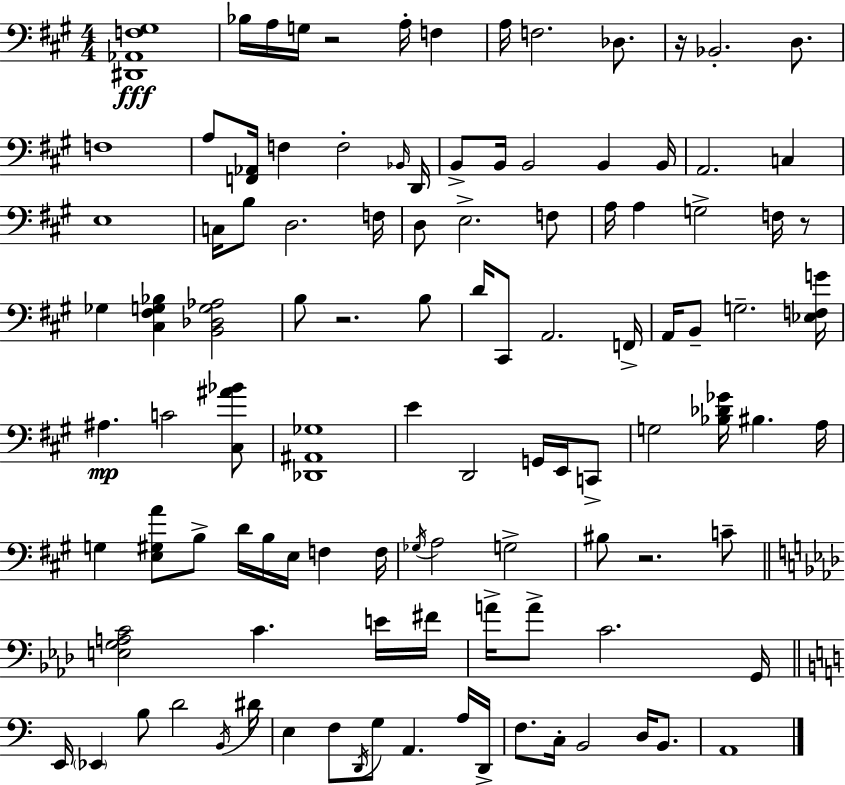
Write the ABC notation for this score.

X:1
T:
M:4/4
L:1/8
K:A clef=bass
!fff![^D,,_A,,=F,G,]8 | _B,/2 A,/2 =G,/2 z4 .A,/2 =F,2 | A,/2 =F,6 _D,3/2 | z/2 ._B,,6 D,3/2 |
=F,8 | A, [=F,,_A,,]/2 =F,2 .=F,4 {_B,,/2} D,,/2 | !accent!B,, B,,/2 B,,4 B,,2 B,,/2 | A,,6 =C,2 |
E,8 | =C,/2 B, D,6 =F,/2 | D, !accent!E,6 =F, | A,/2 A,2 !accent!=G,4 =F,/2 z |
_G,2 [C,F,=G,_B,]2 [=B,,_D,=G,_A,]4 | B, z6 B, | D/2 C,, A,,6 !accent!=F,,/2 | A,,/2 !tenuto!B,, !tenuto!=G,6 [_E,=F,=G]/2 |
!mp!^A,3 =C4 [^C,^A_B] | [_D,,^A,,_G,]8 | E2 D,,4 =G,,/2 E,,/2 !accent!=C,, | =G,4 [_B,_D_G]/2 ^B,3 A,/2 |
=G,2 [E,^G,A] !accent!B, D/2 B,/2 E,/2 =F,2 =F,/2 | {/_G,/2} A,4 !accent!=G,4 | ^B, z6 !tenuto!=C ||
K:Ab clef=bass
[=E,G,=A,C]4 C3 =E/2 ^F/2 | !accent!=A/2 !accent!=A C6 G,,/2 ||
K:C clef=bass
E,,/2 _E,,2 B, D4 {/B,,/2} ^D/2 | E,2 F, {/D,,/2} G, A,,3 A,/2 !accent!D,,/2 | F,3/2 .C,/2 B,,4 D,/2 B,,3/2 | A,,8 |]